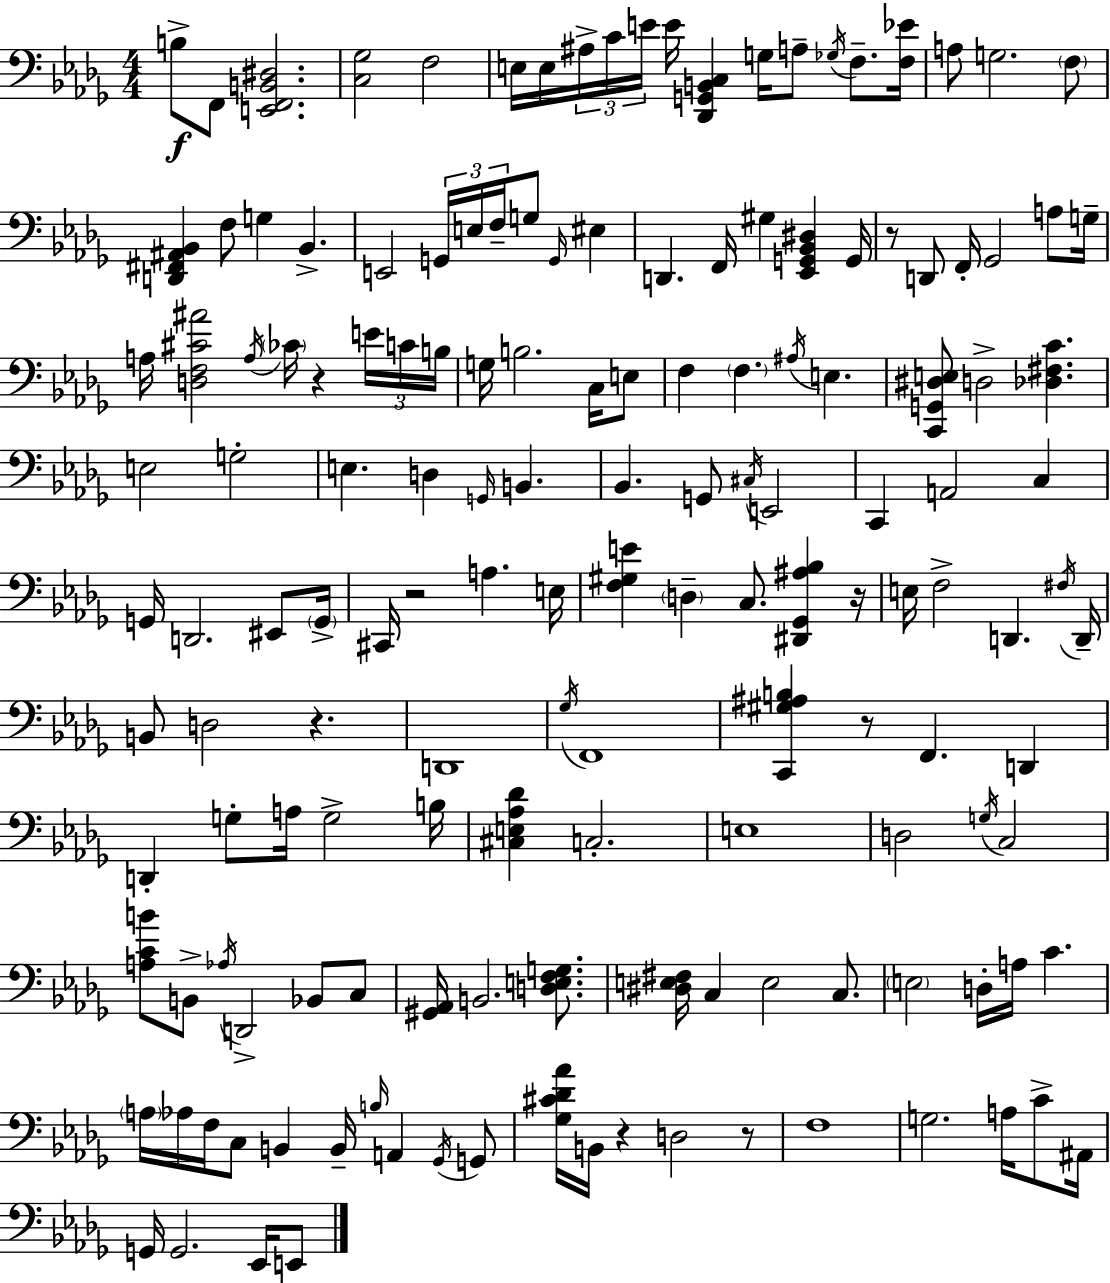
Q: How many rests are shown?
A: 8